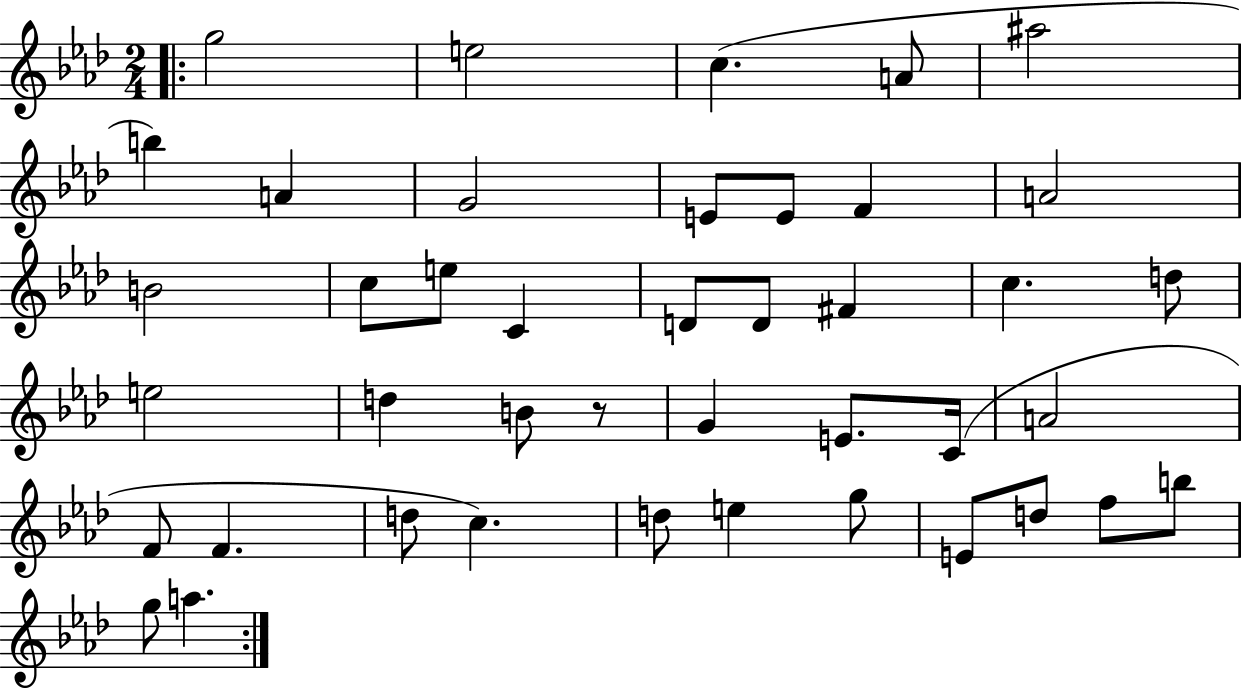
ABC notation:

X:1
T:
M:2/4
L:1/8
K:Ab
|: g4 | =e4 | (c3 =A | ^a4 |
=b2) =A2 | G4 | =E =E F2 | =A4 |
=B4 | c =e C2 | =D =D ^F2 | c3 =d |
=e4 | =d2 =B z | G2 =E3/2 (C/2 | =A4 |
F F3 | =d c3) | =d =e2 g | =E =d f =b |
g =a3 :|